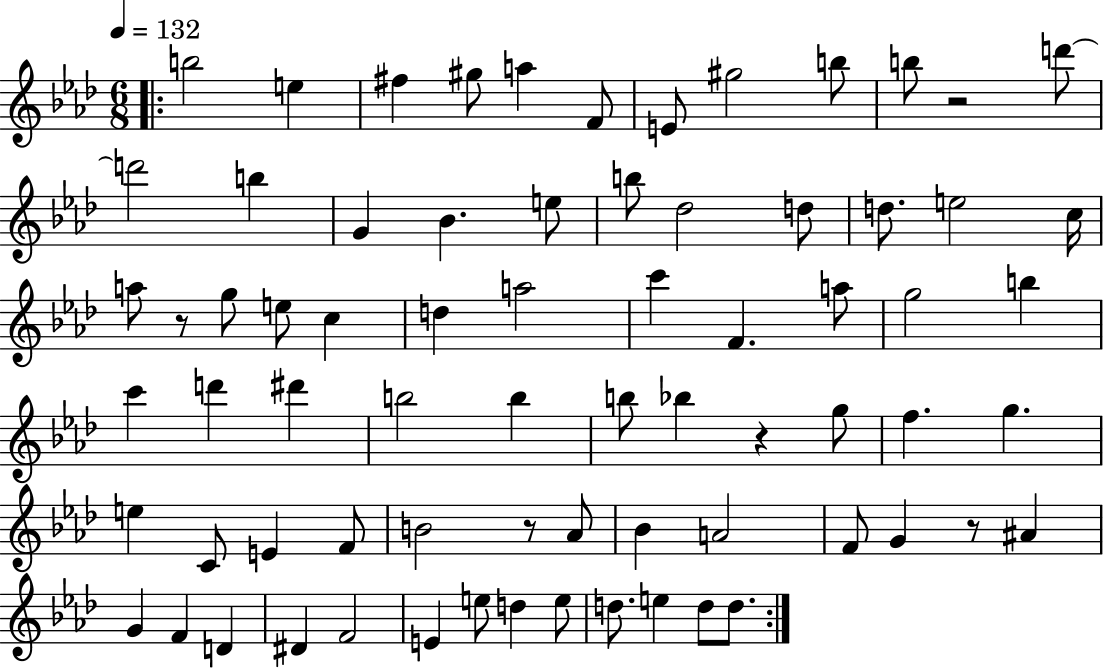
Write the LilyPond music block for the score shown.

{
  \clef treble
  \numericTimeSignature
  \time 6/8
  \key aes \major
  \tempo 4 = 132
  \repeat volta 2 { \bar ".|:" b''2 e''4 | fis''4 gis''8 a''4 f'8 | e'8 gis''2 b''8 | b''8 r2 d'''8~ | \break d'''2 b''4 | g'4 bes'4. e''8 | b''8 des''2 d''8 | d''8. e''2 c''16 | \break a''8 r8 g''8 e''8 c''4 | d''4 a''2 | c'''4 f'4. a''8 | g''2 b''4 | \break c'''4 d'''4 dis'''4 | b''2 b''4 | b''8 bes''4 r4 g''8 | f''4. g''4. | \break e''4 c'8 e'4 f'8 | b'2 r8 aes'8 | bes'4 a'2 | f'8 g'4 r8 ais'4 | \break g'4 f'4 d'4 | dis'4 f'2 | e'4 e''8 d''4 e''8 | d''8. e''4 d''8 d''8. | \break }
}